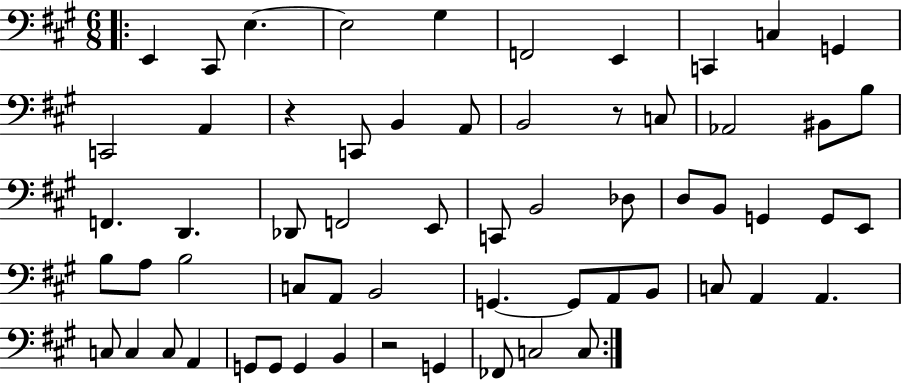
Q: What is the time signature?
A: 6/8